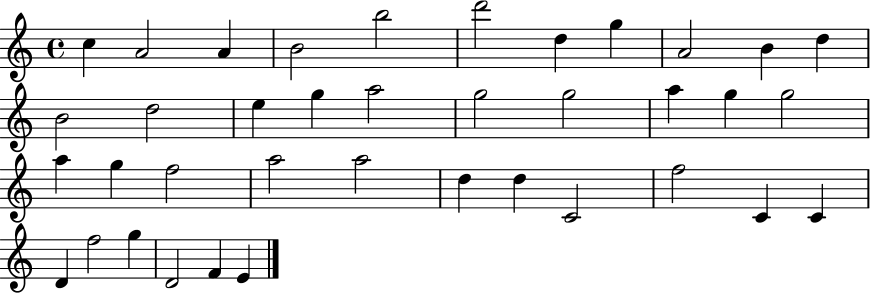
C5/q A4/h A4/q B4/h B5/h D6/h D5/q G5/q A4/h B4/q D5/q B4/h D5/h E5/q G5/q A5/h G5/h G5/h A5/q G5/q G5/h A5/q G5/q F5/h A5/h A5/h D5/q D5/q C4/h F5/h C4/q C4/q D4/q F5/h G5/q D4/h F4/q E4/q